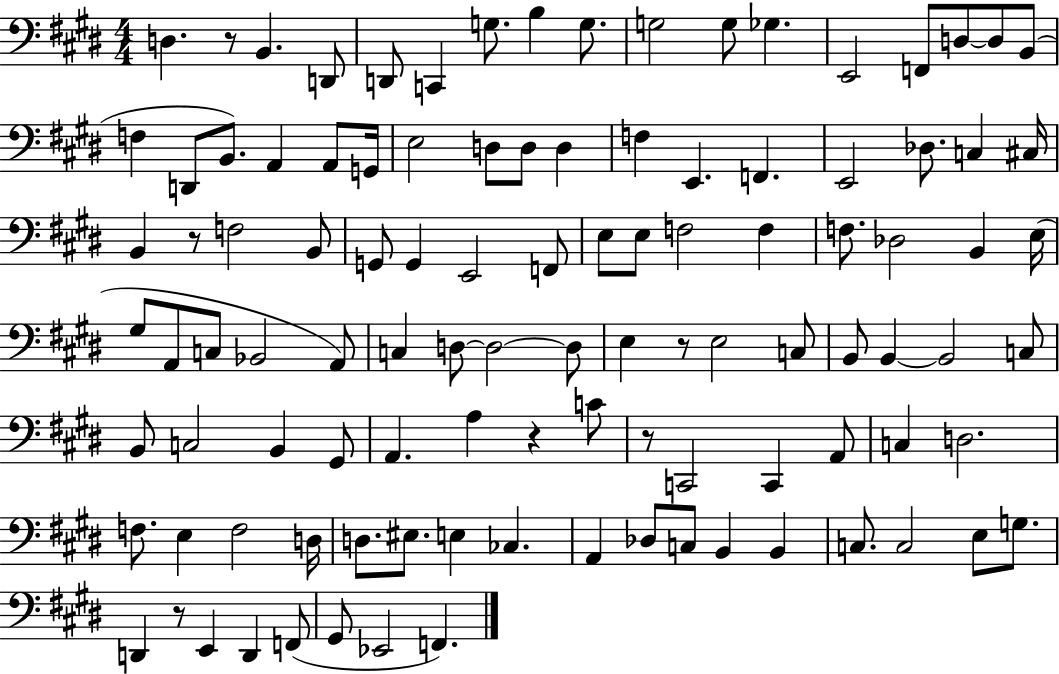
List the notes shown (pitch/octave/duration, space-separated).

D3/q. R/e B2/q. D2/e D2/e C2/q G3/e. B3/q G3/e. G3/h G3/e Gb3/q. E2/h F2/e D3/e D3/e B2/e F3/q D2/e B2/e. A2/q A2/e G2/s E3/h D3/e D3/e D3/q F3/q E2/q. F2/q. E2/h Db3/e. C3/q C#3/s B2/q R/e F3/h B2/e G2/e G2/q E2/h F2/e E3/e E3/e F3/h F3/q F3/e. Db3/h B2/q E3/s G#3/e A2/e C3/e Bb2/h A2/e C3/q D3/e D3/h D3/e E3/q R/e E3/h C3/e B2/e B2/q B2/h C3/e B2/e C3/h B2/q G#2/e A2/q. A3/q R/q C4/e R/e C2/h C2/q A2/e C3/q D3/h. F3/e. E3/q F3/h D3/s D3/e. E#3/e. E3/q Cb3/q. A2/q Db3/e C3/e B2/q B2/q C3/e. C3/h E3/e G3/e. D2/q R/e E2/q D2/q F2/e G#2/e Eb2/h F2/q.